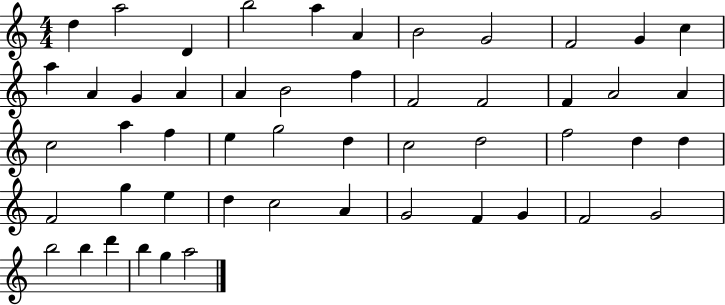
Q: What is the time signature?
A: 4/4